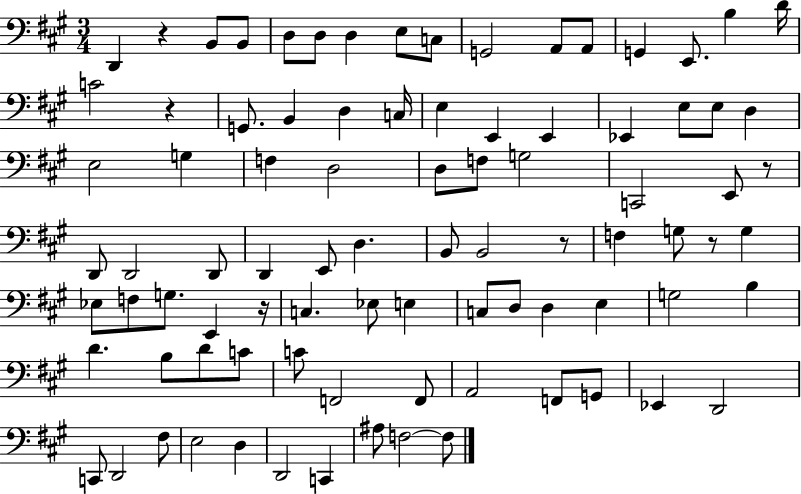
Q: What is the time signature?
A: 3/4